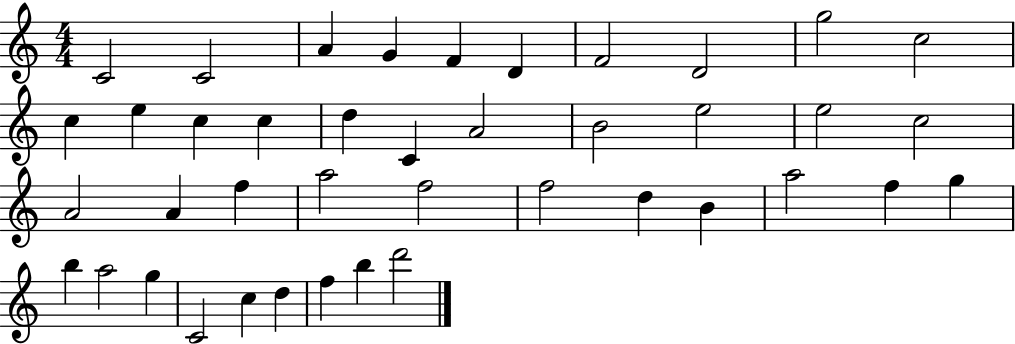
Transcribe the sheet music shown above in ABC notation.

X:1
T:
M:4/4
L:1/8
K:C
C4 C4 | A2 G2 F2 D2 | F4 D4 | g4 c4 |
c2 e2 c2 c2 | d2 C2 A4 | B4 e4 | e4 c4 |
A4 A2 f2 | a4 f4 | f4 d2 B2 | a4 f2 g2 |
b2 a4 g2 | C4 c2 d2 | f2 b2 d'4 |]